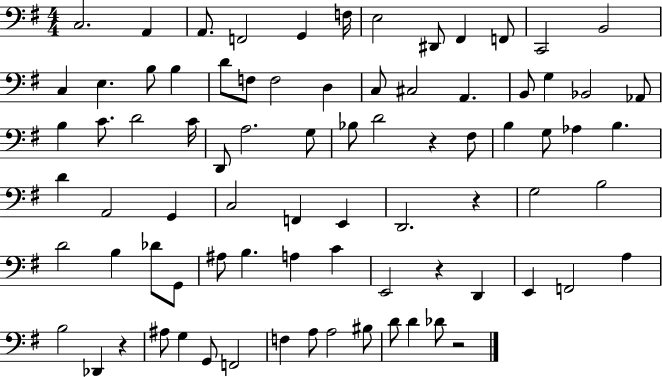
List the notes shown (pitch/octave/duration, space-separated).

C3/h. A2/q A2/e. F2/h G2/q F3/s E3/h D#2/e F#2/q F2/e C2/h B2/h C3/q E3/q. B3/e B3/q D4/e F3/e F3/h D3/q C3/e C#3/h A2/q. B2/e G3/q Bb2/h Ab2/e B3/q C4/e. D4/h C4/s D2/e A3/h. G3/e Bb3/e D4/h R/q F#3/e B3/q G3/e Ab3/q B3/q. D4/q A2/h G2/q C3/h F2/q E2/q D2/h. R/q G3/h B3/h D4/h B3/q Db4/e G2/e A#3/e B3/q. A3/q C4/q E2/h R/q D2/q E2/q F2/h A3/q B3/h Db2/q R/q A#3/e G3/q G2/e F2/h F3/q A3/e A3/h B#3/e D4/e D4/q Db4/e R/h